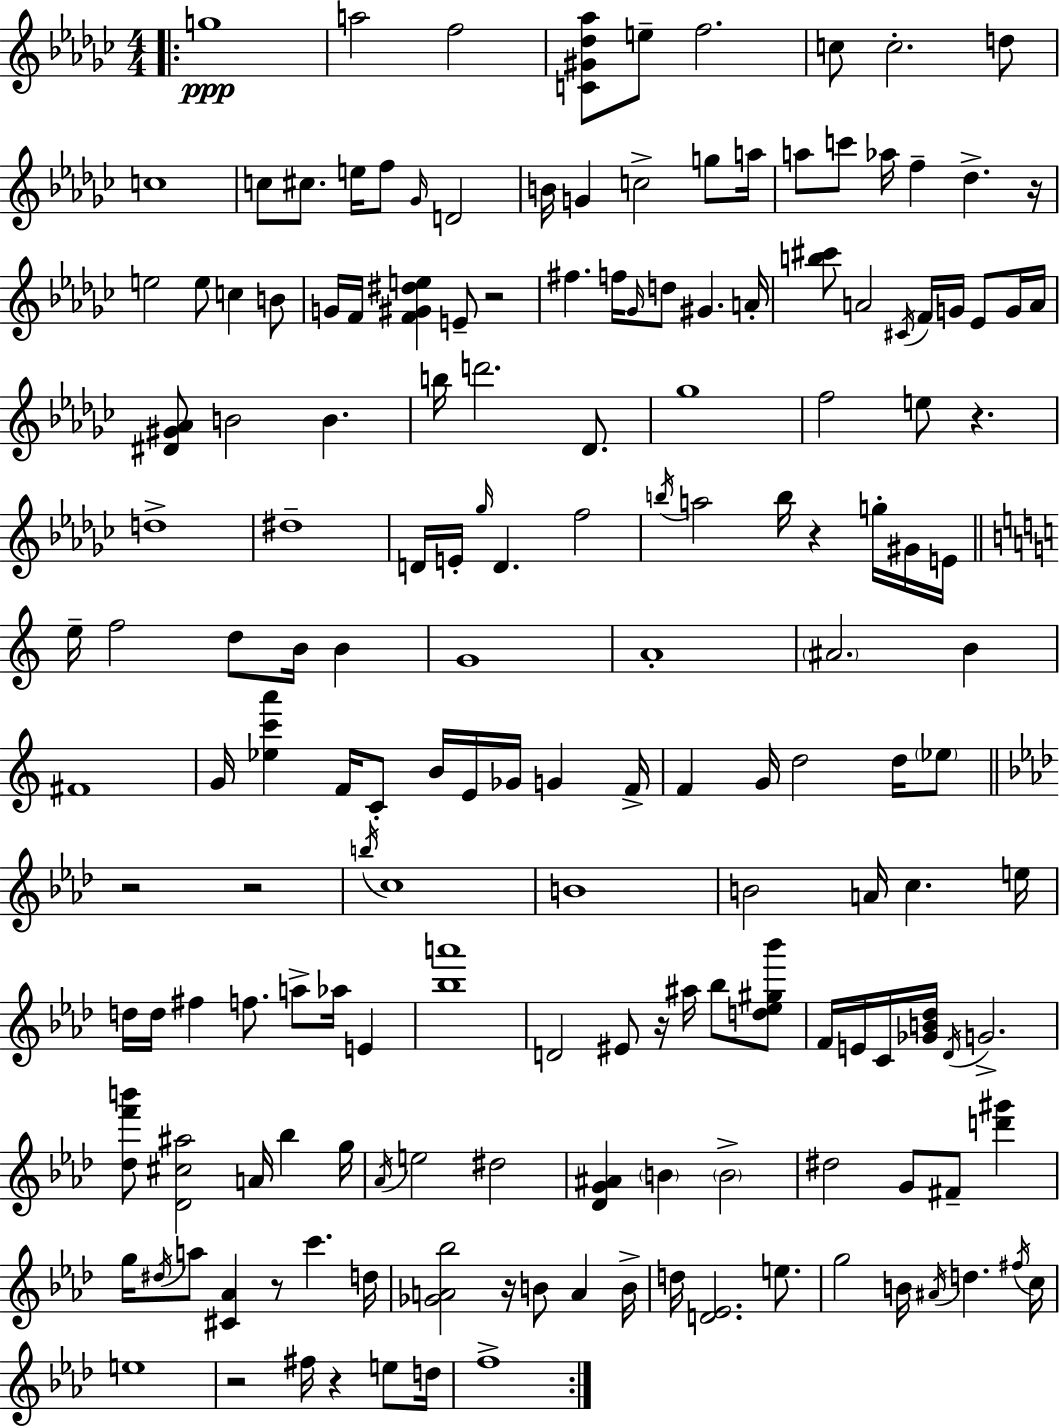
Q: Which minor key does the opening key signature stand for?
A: Eb minor